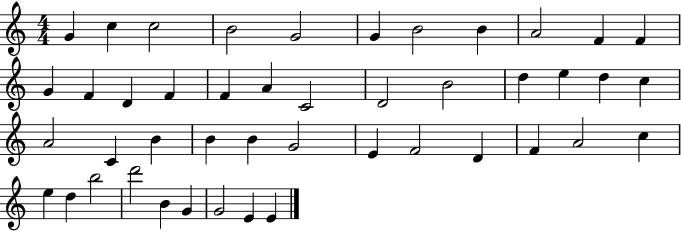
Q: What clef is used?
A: treble